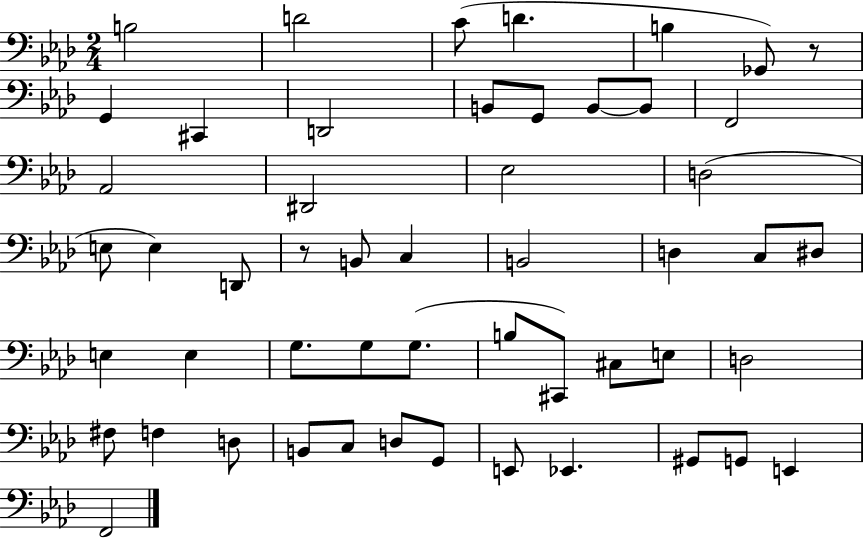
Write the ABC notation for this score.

X:1
T:
M:2/4
L:1/8
K:Ab clef=bass
=B,4 | =D4 | (C =D3 | =B,2 _G,,) z |
G,,2 ^C,,2 | =D,,4 | =B,, G,, =B,,- =B,, | F,,4 |
A,,4 | ^D,,4 | E,4 | (=D,4 |
=E, =E,2) =D,, | z =B,, C,2 | =B,,4 | =D,2 C, ^D, |
=E,2 =E,2 | G,3/2 G, (G,3/2 | =B, ^C,,) ^C, =E, | =D,4 |
^F, =F,2 =D, | =B,, C, =D, G,, | =E,, _E,,3 | ^G,, =G,, =E,,2 |
F,,4 |]